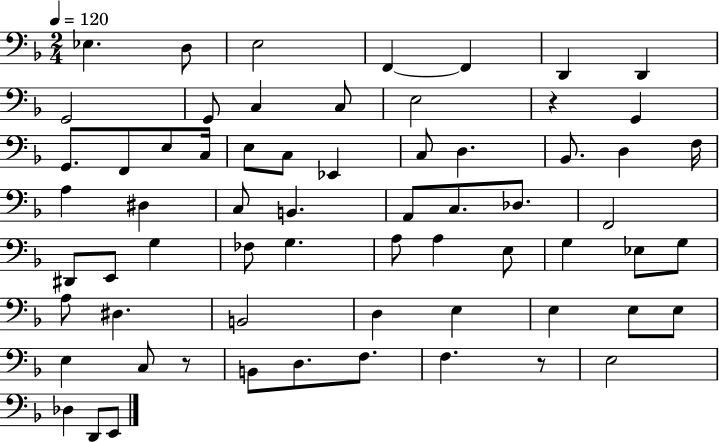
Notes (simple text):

Eb3/q. D3/e E3/h F2/q F2/q D2/q D2/q G2/h G2/e C3/q C3/e E3/h R/q G2/q G2/e. F2/e E3/e C3/s E3/e C3/e Eb2/q C3/e D3/q. Bb2/e. D3/q F3/s A3/q D#3/q C3/e B2/q. A2/e C3/e. Db3/e. F2/h D#2/e E2/e G3/q Fb3/e G3/q. A3/e A3/q E3/e G3/q Eb3/e G3/e A3/e D#3/q. B2/h D3/q E3/q E3/q E3/e E3/e E3/q C3/e R/e B2/e D3/e. F3/e. F3/q. R/e E3/h Db3/q D2/e E2/e